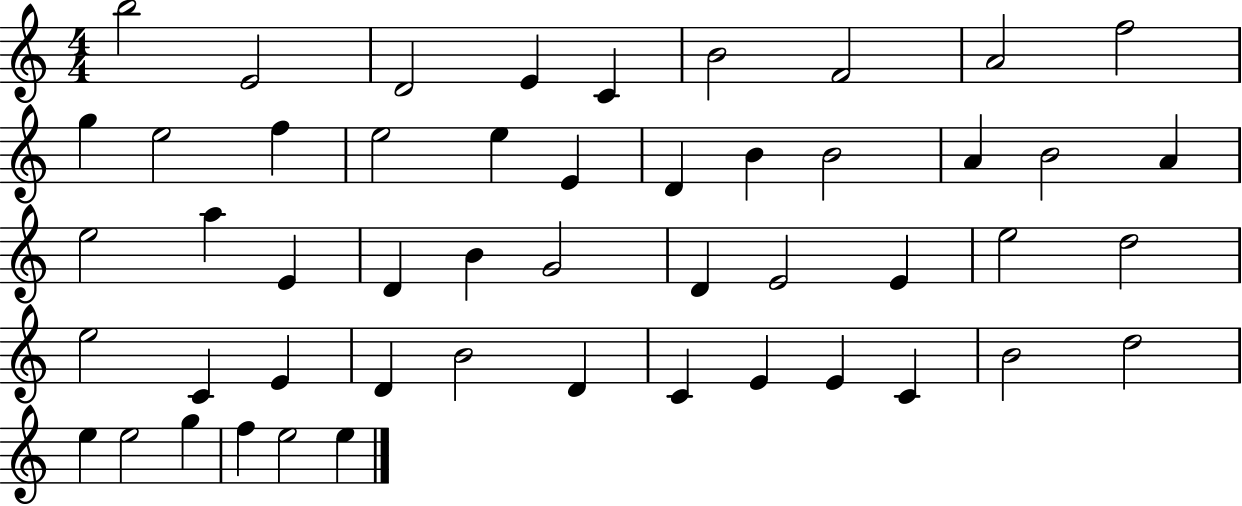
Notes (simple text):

B5/h E4/h D4/h E4/q C4/q B4/h F4/h A4/h F5/h G5/q E5/h F5/q E5/h E5/q E4/q D4/q B4/q B4/h A4/q B4/h A4/q E5/h A5/q E4/q D4/q B4/q G4/h D4/q E4/h E4/q E5/h D5/h E5/h C4/q E4/q D4/q B4/h D4/q C4/q E4/q E4/q C4/q B4/h D5/h E5/q E5/h G5/q F5/q E5/h E5/q